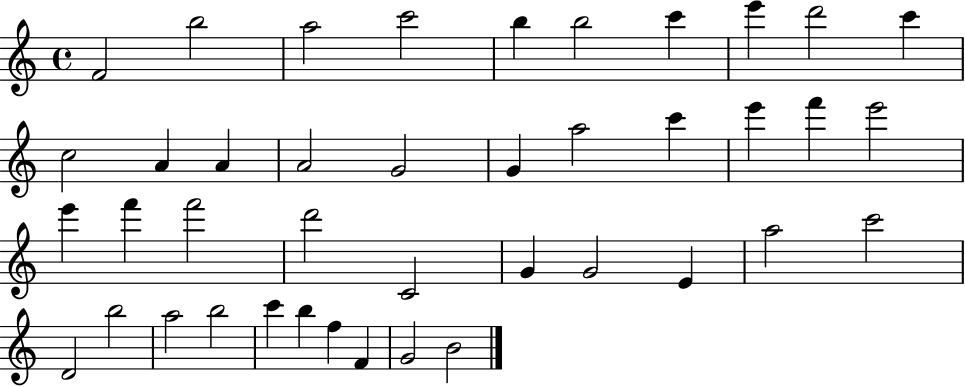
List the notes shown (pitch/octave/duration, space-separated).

F4/h B5/h A5/h C6/h B5/q B5/h C6/q E6/q D6/h C6/q C5/h A4/q A4/q A4/h G4/h G4/q A5/h C6/q E6/q F6/q E6/h E6/q F6/q F6/h D6/h C4/h G4/q G4/h E4/q A5/h C6/h D4/h B5/h A5/h B5/h C6/q B5/q F5/q F4/q G4/h B4/h